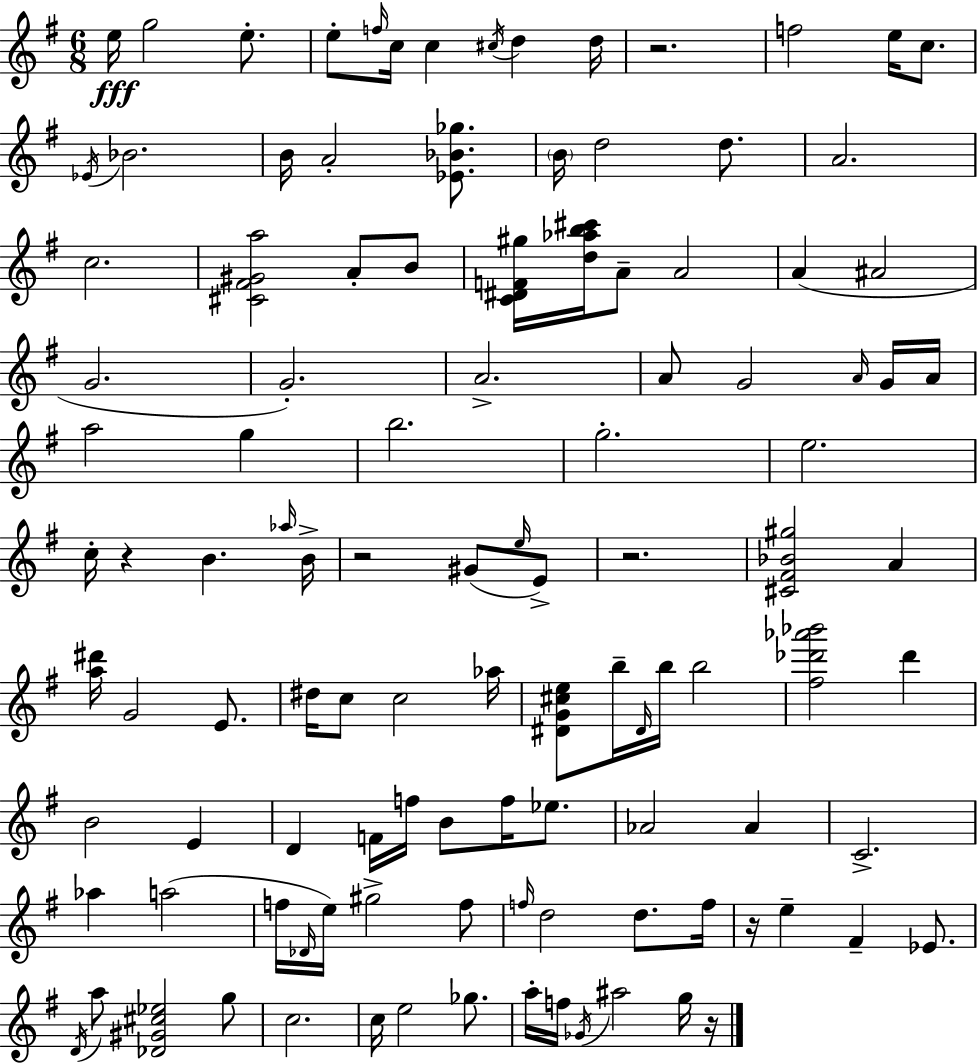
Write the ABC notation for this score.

X:1
T:
M:6/8
L:1/8
K:G
!fff!e/2 g4 .e3/2 | .e {=f/2} c/2 c2 {/^c/2} d2 d/2 | z6 | =f4 e/2 c3/2 |
{/_E/2} _B6 | B/2 .A4 [_E_B_g]3/2 | B/2 d4 d3/2 | A6 |
c6 | [^CF^Ga]4 .A B | [C^D=F^g]/2 [=d_ab^c']/2 !tenuto!=A =A4 | (A2 ^A4 |
G6 | .G6) | !accent!A6 | A G4 {A/2} G/2 A/2 |
a4 g2 | b6 | .g6 | e6 |
.c/2 z2 B3 {_a/2} !accent!B/2 | z4 (^G {e/2} !accent!E) | z6 | [^CF_B^g]4 A2 |
[a^d']/2 G4 E3/2 | ^d/2 c c4 _a/2 | [^DG^ce] !tenuto!b/2 {^D/2} b/2 b4 | [f_d'_a'_b']4 _d'2 |
B4 E2 | D2 =F/2 =f/2 B =f/2 _e3/2 | _A4 _A2 | !accent!C6 |
_a2 (=a4 | =f/2 {_D/2} e/2) !accent!^g4 =f | {=f/2} d4 d3/2 =f/2 | z/2 !tenuto!e2 !tenuto!F2 _E3/2 |
{/D/2} a [_D^G^c_e]4 =g | c6 | c/2 e4 _g3/2 | .a/2 =f/2 {/_G/2} ^a4 =g/2 z/2 |]